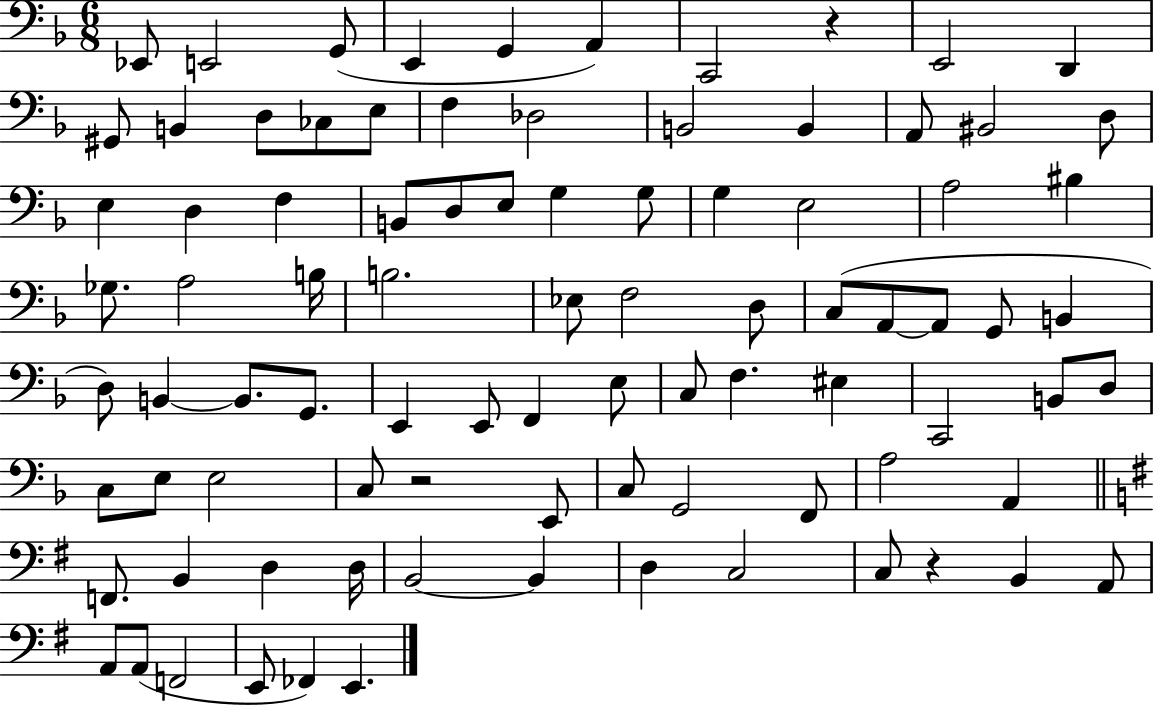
{
  \clef bass
  \numericTimeSignature
  \time 6/8
  \key f \major
  ees,8 e,2 g,8( | e,4 g,4 a,4) | c,2 r4 | e,2 d,4 | \break gis,8 b,4 d8 ces8 e8 | f4 des2 | b,2 b,4 | a,8 bis,2 d8 | \break e4 d4 f4 | b,8 d8 e8 g4 g8 | g4 e2 | a2 bis4 | \break ges8. a2 b16 | b2. | ees8 f2 d8 | c8( a,8~ a,8 g,8 b,4 | \break d8) b,4~ b,8. g,8. | e,4 e,8 f,4 e8 | c8 f4. eis4 | c,2 b,8 d8 | \break c8 e8 e2 | c8 r2 e,8 | c8 g,2 f,8 | a2 a,4 | \break \bar "||" \break \key g \major f,8. b,4 d4 d16 | b,2~ b,4 | d4 c2 | c8 r4 b,4 a,8 | \break a,8 a,8( f,2 | e,8 fes,4) e,4. | \bar "|."
}